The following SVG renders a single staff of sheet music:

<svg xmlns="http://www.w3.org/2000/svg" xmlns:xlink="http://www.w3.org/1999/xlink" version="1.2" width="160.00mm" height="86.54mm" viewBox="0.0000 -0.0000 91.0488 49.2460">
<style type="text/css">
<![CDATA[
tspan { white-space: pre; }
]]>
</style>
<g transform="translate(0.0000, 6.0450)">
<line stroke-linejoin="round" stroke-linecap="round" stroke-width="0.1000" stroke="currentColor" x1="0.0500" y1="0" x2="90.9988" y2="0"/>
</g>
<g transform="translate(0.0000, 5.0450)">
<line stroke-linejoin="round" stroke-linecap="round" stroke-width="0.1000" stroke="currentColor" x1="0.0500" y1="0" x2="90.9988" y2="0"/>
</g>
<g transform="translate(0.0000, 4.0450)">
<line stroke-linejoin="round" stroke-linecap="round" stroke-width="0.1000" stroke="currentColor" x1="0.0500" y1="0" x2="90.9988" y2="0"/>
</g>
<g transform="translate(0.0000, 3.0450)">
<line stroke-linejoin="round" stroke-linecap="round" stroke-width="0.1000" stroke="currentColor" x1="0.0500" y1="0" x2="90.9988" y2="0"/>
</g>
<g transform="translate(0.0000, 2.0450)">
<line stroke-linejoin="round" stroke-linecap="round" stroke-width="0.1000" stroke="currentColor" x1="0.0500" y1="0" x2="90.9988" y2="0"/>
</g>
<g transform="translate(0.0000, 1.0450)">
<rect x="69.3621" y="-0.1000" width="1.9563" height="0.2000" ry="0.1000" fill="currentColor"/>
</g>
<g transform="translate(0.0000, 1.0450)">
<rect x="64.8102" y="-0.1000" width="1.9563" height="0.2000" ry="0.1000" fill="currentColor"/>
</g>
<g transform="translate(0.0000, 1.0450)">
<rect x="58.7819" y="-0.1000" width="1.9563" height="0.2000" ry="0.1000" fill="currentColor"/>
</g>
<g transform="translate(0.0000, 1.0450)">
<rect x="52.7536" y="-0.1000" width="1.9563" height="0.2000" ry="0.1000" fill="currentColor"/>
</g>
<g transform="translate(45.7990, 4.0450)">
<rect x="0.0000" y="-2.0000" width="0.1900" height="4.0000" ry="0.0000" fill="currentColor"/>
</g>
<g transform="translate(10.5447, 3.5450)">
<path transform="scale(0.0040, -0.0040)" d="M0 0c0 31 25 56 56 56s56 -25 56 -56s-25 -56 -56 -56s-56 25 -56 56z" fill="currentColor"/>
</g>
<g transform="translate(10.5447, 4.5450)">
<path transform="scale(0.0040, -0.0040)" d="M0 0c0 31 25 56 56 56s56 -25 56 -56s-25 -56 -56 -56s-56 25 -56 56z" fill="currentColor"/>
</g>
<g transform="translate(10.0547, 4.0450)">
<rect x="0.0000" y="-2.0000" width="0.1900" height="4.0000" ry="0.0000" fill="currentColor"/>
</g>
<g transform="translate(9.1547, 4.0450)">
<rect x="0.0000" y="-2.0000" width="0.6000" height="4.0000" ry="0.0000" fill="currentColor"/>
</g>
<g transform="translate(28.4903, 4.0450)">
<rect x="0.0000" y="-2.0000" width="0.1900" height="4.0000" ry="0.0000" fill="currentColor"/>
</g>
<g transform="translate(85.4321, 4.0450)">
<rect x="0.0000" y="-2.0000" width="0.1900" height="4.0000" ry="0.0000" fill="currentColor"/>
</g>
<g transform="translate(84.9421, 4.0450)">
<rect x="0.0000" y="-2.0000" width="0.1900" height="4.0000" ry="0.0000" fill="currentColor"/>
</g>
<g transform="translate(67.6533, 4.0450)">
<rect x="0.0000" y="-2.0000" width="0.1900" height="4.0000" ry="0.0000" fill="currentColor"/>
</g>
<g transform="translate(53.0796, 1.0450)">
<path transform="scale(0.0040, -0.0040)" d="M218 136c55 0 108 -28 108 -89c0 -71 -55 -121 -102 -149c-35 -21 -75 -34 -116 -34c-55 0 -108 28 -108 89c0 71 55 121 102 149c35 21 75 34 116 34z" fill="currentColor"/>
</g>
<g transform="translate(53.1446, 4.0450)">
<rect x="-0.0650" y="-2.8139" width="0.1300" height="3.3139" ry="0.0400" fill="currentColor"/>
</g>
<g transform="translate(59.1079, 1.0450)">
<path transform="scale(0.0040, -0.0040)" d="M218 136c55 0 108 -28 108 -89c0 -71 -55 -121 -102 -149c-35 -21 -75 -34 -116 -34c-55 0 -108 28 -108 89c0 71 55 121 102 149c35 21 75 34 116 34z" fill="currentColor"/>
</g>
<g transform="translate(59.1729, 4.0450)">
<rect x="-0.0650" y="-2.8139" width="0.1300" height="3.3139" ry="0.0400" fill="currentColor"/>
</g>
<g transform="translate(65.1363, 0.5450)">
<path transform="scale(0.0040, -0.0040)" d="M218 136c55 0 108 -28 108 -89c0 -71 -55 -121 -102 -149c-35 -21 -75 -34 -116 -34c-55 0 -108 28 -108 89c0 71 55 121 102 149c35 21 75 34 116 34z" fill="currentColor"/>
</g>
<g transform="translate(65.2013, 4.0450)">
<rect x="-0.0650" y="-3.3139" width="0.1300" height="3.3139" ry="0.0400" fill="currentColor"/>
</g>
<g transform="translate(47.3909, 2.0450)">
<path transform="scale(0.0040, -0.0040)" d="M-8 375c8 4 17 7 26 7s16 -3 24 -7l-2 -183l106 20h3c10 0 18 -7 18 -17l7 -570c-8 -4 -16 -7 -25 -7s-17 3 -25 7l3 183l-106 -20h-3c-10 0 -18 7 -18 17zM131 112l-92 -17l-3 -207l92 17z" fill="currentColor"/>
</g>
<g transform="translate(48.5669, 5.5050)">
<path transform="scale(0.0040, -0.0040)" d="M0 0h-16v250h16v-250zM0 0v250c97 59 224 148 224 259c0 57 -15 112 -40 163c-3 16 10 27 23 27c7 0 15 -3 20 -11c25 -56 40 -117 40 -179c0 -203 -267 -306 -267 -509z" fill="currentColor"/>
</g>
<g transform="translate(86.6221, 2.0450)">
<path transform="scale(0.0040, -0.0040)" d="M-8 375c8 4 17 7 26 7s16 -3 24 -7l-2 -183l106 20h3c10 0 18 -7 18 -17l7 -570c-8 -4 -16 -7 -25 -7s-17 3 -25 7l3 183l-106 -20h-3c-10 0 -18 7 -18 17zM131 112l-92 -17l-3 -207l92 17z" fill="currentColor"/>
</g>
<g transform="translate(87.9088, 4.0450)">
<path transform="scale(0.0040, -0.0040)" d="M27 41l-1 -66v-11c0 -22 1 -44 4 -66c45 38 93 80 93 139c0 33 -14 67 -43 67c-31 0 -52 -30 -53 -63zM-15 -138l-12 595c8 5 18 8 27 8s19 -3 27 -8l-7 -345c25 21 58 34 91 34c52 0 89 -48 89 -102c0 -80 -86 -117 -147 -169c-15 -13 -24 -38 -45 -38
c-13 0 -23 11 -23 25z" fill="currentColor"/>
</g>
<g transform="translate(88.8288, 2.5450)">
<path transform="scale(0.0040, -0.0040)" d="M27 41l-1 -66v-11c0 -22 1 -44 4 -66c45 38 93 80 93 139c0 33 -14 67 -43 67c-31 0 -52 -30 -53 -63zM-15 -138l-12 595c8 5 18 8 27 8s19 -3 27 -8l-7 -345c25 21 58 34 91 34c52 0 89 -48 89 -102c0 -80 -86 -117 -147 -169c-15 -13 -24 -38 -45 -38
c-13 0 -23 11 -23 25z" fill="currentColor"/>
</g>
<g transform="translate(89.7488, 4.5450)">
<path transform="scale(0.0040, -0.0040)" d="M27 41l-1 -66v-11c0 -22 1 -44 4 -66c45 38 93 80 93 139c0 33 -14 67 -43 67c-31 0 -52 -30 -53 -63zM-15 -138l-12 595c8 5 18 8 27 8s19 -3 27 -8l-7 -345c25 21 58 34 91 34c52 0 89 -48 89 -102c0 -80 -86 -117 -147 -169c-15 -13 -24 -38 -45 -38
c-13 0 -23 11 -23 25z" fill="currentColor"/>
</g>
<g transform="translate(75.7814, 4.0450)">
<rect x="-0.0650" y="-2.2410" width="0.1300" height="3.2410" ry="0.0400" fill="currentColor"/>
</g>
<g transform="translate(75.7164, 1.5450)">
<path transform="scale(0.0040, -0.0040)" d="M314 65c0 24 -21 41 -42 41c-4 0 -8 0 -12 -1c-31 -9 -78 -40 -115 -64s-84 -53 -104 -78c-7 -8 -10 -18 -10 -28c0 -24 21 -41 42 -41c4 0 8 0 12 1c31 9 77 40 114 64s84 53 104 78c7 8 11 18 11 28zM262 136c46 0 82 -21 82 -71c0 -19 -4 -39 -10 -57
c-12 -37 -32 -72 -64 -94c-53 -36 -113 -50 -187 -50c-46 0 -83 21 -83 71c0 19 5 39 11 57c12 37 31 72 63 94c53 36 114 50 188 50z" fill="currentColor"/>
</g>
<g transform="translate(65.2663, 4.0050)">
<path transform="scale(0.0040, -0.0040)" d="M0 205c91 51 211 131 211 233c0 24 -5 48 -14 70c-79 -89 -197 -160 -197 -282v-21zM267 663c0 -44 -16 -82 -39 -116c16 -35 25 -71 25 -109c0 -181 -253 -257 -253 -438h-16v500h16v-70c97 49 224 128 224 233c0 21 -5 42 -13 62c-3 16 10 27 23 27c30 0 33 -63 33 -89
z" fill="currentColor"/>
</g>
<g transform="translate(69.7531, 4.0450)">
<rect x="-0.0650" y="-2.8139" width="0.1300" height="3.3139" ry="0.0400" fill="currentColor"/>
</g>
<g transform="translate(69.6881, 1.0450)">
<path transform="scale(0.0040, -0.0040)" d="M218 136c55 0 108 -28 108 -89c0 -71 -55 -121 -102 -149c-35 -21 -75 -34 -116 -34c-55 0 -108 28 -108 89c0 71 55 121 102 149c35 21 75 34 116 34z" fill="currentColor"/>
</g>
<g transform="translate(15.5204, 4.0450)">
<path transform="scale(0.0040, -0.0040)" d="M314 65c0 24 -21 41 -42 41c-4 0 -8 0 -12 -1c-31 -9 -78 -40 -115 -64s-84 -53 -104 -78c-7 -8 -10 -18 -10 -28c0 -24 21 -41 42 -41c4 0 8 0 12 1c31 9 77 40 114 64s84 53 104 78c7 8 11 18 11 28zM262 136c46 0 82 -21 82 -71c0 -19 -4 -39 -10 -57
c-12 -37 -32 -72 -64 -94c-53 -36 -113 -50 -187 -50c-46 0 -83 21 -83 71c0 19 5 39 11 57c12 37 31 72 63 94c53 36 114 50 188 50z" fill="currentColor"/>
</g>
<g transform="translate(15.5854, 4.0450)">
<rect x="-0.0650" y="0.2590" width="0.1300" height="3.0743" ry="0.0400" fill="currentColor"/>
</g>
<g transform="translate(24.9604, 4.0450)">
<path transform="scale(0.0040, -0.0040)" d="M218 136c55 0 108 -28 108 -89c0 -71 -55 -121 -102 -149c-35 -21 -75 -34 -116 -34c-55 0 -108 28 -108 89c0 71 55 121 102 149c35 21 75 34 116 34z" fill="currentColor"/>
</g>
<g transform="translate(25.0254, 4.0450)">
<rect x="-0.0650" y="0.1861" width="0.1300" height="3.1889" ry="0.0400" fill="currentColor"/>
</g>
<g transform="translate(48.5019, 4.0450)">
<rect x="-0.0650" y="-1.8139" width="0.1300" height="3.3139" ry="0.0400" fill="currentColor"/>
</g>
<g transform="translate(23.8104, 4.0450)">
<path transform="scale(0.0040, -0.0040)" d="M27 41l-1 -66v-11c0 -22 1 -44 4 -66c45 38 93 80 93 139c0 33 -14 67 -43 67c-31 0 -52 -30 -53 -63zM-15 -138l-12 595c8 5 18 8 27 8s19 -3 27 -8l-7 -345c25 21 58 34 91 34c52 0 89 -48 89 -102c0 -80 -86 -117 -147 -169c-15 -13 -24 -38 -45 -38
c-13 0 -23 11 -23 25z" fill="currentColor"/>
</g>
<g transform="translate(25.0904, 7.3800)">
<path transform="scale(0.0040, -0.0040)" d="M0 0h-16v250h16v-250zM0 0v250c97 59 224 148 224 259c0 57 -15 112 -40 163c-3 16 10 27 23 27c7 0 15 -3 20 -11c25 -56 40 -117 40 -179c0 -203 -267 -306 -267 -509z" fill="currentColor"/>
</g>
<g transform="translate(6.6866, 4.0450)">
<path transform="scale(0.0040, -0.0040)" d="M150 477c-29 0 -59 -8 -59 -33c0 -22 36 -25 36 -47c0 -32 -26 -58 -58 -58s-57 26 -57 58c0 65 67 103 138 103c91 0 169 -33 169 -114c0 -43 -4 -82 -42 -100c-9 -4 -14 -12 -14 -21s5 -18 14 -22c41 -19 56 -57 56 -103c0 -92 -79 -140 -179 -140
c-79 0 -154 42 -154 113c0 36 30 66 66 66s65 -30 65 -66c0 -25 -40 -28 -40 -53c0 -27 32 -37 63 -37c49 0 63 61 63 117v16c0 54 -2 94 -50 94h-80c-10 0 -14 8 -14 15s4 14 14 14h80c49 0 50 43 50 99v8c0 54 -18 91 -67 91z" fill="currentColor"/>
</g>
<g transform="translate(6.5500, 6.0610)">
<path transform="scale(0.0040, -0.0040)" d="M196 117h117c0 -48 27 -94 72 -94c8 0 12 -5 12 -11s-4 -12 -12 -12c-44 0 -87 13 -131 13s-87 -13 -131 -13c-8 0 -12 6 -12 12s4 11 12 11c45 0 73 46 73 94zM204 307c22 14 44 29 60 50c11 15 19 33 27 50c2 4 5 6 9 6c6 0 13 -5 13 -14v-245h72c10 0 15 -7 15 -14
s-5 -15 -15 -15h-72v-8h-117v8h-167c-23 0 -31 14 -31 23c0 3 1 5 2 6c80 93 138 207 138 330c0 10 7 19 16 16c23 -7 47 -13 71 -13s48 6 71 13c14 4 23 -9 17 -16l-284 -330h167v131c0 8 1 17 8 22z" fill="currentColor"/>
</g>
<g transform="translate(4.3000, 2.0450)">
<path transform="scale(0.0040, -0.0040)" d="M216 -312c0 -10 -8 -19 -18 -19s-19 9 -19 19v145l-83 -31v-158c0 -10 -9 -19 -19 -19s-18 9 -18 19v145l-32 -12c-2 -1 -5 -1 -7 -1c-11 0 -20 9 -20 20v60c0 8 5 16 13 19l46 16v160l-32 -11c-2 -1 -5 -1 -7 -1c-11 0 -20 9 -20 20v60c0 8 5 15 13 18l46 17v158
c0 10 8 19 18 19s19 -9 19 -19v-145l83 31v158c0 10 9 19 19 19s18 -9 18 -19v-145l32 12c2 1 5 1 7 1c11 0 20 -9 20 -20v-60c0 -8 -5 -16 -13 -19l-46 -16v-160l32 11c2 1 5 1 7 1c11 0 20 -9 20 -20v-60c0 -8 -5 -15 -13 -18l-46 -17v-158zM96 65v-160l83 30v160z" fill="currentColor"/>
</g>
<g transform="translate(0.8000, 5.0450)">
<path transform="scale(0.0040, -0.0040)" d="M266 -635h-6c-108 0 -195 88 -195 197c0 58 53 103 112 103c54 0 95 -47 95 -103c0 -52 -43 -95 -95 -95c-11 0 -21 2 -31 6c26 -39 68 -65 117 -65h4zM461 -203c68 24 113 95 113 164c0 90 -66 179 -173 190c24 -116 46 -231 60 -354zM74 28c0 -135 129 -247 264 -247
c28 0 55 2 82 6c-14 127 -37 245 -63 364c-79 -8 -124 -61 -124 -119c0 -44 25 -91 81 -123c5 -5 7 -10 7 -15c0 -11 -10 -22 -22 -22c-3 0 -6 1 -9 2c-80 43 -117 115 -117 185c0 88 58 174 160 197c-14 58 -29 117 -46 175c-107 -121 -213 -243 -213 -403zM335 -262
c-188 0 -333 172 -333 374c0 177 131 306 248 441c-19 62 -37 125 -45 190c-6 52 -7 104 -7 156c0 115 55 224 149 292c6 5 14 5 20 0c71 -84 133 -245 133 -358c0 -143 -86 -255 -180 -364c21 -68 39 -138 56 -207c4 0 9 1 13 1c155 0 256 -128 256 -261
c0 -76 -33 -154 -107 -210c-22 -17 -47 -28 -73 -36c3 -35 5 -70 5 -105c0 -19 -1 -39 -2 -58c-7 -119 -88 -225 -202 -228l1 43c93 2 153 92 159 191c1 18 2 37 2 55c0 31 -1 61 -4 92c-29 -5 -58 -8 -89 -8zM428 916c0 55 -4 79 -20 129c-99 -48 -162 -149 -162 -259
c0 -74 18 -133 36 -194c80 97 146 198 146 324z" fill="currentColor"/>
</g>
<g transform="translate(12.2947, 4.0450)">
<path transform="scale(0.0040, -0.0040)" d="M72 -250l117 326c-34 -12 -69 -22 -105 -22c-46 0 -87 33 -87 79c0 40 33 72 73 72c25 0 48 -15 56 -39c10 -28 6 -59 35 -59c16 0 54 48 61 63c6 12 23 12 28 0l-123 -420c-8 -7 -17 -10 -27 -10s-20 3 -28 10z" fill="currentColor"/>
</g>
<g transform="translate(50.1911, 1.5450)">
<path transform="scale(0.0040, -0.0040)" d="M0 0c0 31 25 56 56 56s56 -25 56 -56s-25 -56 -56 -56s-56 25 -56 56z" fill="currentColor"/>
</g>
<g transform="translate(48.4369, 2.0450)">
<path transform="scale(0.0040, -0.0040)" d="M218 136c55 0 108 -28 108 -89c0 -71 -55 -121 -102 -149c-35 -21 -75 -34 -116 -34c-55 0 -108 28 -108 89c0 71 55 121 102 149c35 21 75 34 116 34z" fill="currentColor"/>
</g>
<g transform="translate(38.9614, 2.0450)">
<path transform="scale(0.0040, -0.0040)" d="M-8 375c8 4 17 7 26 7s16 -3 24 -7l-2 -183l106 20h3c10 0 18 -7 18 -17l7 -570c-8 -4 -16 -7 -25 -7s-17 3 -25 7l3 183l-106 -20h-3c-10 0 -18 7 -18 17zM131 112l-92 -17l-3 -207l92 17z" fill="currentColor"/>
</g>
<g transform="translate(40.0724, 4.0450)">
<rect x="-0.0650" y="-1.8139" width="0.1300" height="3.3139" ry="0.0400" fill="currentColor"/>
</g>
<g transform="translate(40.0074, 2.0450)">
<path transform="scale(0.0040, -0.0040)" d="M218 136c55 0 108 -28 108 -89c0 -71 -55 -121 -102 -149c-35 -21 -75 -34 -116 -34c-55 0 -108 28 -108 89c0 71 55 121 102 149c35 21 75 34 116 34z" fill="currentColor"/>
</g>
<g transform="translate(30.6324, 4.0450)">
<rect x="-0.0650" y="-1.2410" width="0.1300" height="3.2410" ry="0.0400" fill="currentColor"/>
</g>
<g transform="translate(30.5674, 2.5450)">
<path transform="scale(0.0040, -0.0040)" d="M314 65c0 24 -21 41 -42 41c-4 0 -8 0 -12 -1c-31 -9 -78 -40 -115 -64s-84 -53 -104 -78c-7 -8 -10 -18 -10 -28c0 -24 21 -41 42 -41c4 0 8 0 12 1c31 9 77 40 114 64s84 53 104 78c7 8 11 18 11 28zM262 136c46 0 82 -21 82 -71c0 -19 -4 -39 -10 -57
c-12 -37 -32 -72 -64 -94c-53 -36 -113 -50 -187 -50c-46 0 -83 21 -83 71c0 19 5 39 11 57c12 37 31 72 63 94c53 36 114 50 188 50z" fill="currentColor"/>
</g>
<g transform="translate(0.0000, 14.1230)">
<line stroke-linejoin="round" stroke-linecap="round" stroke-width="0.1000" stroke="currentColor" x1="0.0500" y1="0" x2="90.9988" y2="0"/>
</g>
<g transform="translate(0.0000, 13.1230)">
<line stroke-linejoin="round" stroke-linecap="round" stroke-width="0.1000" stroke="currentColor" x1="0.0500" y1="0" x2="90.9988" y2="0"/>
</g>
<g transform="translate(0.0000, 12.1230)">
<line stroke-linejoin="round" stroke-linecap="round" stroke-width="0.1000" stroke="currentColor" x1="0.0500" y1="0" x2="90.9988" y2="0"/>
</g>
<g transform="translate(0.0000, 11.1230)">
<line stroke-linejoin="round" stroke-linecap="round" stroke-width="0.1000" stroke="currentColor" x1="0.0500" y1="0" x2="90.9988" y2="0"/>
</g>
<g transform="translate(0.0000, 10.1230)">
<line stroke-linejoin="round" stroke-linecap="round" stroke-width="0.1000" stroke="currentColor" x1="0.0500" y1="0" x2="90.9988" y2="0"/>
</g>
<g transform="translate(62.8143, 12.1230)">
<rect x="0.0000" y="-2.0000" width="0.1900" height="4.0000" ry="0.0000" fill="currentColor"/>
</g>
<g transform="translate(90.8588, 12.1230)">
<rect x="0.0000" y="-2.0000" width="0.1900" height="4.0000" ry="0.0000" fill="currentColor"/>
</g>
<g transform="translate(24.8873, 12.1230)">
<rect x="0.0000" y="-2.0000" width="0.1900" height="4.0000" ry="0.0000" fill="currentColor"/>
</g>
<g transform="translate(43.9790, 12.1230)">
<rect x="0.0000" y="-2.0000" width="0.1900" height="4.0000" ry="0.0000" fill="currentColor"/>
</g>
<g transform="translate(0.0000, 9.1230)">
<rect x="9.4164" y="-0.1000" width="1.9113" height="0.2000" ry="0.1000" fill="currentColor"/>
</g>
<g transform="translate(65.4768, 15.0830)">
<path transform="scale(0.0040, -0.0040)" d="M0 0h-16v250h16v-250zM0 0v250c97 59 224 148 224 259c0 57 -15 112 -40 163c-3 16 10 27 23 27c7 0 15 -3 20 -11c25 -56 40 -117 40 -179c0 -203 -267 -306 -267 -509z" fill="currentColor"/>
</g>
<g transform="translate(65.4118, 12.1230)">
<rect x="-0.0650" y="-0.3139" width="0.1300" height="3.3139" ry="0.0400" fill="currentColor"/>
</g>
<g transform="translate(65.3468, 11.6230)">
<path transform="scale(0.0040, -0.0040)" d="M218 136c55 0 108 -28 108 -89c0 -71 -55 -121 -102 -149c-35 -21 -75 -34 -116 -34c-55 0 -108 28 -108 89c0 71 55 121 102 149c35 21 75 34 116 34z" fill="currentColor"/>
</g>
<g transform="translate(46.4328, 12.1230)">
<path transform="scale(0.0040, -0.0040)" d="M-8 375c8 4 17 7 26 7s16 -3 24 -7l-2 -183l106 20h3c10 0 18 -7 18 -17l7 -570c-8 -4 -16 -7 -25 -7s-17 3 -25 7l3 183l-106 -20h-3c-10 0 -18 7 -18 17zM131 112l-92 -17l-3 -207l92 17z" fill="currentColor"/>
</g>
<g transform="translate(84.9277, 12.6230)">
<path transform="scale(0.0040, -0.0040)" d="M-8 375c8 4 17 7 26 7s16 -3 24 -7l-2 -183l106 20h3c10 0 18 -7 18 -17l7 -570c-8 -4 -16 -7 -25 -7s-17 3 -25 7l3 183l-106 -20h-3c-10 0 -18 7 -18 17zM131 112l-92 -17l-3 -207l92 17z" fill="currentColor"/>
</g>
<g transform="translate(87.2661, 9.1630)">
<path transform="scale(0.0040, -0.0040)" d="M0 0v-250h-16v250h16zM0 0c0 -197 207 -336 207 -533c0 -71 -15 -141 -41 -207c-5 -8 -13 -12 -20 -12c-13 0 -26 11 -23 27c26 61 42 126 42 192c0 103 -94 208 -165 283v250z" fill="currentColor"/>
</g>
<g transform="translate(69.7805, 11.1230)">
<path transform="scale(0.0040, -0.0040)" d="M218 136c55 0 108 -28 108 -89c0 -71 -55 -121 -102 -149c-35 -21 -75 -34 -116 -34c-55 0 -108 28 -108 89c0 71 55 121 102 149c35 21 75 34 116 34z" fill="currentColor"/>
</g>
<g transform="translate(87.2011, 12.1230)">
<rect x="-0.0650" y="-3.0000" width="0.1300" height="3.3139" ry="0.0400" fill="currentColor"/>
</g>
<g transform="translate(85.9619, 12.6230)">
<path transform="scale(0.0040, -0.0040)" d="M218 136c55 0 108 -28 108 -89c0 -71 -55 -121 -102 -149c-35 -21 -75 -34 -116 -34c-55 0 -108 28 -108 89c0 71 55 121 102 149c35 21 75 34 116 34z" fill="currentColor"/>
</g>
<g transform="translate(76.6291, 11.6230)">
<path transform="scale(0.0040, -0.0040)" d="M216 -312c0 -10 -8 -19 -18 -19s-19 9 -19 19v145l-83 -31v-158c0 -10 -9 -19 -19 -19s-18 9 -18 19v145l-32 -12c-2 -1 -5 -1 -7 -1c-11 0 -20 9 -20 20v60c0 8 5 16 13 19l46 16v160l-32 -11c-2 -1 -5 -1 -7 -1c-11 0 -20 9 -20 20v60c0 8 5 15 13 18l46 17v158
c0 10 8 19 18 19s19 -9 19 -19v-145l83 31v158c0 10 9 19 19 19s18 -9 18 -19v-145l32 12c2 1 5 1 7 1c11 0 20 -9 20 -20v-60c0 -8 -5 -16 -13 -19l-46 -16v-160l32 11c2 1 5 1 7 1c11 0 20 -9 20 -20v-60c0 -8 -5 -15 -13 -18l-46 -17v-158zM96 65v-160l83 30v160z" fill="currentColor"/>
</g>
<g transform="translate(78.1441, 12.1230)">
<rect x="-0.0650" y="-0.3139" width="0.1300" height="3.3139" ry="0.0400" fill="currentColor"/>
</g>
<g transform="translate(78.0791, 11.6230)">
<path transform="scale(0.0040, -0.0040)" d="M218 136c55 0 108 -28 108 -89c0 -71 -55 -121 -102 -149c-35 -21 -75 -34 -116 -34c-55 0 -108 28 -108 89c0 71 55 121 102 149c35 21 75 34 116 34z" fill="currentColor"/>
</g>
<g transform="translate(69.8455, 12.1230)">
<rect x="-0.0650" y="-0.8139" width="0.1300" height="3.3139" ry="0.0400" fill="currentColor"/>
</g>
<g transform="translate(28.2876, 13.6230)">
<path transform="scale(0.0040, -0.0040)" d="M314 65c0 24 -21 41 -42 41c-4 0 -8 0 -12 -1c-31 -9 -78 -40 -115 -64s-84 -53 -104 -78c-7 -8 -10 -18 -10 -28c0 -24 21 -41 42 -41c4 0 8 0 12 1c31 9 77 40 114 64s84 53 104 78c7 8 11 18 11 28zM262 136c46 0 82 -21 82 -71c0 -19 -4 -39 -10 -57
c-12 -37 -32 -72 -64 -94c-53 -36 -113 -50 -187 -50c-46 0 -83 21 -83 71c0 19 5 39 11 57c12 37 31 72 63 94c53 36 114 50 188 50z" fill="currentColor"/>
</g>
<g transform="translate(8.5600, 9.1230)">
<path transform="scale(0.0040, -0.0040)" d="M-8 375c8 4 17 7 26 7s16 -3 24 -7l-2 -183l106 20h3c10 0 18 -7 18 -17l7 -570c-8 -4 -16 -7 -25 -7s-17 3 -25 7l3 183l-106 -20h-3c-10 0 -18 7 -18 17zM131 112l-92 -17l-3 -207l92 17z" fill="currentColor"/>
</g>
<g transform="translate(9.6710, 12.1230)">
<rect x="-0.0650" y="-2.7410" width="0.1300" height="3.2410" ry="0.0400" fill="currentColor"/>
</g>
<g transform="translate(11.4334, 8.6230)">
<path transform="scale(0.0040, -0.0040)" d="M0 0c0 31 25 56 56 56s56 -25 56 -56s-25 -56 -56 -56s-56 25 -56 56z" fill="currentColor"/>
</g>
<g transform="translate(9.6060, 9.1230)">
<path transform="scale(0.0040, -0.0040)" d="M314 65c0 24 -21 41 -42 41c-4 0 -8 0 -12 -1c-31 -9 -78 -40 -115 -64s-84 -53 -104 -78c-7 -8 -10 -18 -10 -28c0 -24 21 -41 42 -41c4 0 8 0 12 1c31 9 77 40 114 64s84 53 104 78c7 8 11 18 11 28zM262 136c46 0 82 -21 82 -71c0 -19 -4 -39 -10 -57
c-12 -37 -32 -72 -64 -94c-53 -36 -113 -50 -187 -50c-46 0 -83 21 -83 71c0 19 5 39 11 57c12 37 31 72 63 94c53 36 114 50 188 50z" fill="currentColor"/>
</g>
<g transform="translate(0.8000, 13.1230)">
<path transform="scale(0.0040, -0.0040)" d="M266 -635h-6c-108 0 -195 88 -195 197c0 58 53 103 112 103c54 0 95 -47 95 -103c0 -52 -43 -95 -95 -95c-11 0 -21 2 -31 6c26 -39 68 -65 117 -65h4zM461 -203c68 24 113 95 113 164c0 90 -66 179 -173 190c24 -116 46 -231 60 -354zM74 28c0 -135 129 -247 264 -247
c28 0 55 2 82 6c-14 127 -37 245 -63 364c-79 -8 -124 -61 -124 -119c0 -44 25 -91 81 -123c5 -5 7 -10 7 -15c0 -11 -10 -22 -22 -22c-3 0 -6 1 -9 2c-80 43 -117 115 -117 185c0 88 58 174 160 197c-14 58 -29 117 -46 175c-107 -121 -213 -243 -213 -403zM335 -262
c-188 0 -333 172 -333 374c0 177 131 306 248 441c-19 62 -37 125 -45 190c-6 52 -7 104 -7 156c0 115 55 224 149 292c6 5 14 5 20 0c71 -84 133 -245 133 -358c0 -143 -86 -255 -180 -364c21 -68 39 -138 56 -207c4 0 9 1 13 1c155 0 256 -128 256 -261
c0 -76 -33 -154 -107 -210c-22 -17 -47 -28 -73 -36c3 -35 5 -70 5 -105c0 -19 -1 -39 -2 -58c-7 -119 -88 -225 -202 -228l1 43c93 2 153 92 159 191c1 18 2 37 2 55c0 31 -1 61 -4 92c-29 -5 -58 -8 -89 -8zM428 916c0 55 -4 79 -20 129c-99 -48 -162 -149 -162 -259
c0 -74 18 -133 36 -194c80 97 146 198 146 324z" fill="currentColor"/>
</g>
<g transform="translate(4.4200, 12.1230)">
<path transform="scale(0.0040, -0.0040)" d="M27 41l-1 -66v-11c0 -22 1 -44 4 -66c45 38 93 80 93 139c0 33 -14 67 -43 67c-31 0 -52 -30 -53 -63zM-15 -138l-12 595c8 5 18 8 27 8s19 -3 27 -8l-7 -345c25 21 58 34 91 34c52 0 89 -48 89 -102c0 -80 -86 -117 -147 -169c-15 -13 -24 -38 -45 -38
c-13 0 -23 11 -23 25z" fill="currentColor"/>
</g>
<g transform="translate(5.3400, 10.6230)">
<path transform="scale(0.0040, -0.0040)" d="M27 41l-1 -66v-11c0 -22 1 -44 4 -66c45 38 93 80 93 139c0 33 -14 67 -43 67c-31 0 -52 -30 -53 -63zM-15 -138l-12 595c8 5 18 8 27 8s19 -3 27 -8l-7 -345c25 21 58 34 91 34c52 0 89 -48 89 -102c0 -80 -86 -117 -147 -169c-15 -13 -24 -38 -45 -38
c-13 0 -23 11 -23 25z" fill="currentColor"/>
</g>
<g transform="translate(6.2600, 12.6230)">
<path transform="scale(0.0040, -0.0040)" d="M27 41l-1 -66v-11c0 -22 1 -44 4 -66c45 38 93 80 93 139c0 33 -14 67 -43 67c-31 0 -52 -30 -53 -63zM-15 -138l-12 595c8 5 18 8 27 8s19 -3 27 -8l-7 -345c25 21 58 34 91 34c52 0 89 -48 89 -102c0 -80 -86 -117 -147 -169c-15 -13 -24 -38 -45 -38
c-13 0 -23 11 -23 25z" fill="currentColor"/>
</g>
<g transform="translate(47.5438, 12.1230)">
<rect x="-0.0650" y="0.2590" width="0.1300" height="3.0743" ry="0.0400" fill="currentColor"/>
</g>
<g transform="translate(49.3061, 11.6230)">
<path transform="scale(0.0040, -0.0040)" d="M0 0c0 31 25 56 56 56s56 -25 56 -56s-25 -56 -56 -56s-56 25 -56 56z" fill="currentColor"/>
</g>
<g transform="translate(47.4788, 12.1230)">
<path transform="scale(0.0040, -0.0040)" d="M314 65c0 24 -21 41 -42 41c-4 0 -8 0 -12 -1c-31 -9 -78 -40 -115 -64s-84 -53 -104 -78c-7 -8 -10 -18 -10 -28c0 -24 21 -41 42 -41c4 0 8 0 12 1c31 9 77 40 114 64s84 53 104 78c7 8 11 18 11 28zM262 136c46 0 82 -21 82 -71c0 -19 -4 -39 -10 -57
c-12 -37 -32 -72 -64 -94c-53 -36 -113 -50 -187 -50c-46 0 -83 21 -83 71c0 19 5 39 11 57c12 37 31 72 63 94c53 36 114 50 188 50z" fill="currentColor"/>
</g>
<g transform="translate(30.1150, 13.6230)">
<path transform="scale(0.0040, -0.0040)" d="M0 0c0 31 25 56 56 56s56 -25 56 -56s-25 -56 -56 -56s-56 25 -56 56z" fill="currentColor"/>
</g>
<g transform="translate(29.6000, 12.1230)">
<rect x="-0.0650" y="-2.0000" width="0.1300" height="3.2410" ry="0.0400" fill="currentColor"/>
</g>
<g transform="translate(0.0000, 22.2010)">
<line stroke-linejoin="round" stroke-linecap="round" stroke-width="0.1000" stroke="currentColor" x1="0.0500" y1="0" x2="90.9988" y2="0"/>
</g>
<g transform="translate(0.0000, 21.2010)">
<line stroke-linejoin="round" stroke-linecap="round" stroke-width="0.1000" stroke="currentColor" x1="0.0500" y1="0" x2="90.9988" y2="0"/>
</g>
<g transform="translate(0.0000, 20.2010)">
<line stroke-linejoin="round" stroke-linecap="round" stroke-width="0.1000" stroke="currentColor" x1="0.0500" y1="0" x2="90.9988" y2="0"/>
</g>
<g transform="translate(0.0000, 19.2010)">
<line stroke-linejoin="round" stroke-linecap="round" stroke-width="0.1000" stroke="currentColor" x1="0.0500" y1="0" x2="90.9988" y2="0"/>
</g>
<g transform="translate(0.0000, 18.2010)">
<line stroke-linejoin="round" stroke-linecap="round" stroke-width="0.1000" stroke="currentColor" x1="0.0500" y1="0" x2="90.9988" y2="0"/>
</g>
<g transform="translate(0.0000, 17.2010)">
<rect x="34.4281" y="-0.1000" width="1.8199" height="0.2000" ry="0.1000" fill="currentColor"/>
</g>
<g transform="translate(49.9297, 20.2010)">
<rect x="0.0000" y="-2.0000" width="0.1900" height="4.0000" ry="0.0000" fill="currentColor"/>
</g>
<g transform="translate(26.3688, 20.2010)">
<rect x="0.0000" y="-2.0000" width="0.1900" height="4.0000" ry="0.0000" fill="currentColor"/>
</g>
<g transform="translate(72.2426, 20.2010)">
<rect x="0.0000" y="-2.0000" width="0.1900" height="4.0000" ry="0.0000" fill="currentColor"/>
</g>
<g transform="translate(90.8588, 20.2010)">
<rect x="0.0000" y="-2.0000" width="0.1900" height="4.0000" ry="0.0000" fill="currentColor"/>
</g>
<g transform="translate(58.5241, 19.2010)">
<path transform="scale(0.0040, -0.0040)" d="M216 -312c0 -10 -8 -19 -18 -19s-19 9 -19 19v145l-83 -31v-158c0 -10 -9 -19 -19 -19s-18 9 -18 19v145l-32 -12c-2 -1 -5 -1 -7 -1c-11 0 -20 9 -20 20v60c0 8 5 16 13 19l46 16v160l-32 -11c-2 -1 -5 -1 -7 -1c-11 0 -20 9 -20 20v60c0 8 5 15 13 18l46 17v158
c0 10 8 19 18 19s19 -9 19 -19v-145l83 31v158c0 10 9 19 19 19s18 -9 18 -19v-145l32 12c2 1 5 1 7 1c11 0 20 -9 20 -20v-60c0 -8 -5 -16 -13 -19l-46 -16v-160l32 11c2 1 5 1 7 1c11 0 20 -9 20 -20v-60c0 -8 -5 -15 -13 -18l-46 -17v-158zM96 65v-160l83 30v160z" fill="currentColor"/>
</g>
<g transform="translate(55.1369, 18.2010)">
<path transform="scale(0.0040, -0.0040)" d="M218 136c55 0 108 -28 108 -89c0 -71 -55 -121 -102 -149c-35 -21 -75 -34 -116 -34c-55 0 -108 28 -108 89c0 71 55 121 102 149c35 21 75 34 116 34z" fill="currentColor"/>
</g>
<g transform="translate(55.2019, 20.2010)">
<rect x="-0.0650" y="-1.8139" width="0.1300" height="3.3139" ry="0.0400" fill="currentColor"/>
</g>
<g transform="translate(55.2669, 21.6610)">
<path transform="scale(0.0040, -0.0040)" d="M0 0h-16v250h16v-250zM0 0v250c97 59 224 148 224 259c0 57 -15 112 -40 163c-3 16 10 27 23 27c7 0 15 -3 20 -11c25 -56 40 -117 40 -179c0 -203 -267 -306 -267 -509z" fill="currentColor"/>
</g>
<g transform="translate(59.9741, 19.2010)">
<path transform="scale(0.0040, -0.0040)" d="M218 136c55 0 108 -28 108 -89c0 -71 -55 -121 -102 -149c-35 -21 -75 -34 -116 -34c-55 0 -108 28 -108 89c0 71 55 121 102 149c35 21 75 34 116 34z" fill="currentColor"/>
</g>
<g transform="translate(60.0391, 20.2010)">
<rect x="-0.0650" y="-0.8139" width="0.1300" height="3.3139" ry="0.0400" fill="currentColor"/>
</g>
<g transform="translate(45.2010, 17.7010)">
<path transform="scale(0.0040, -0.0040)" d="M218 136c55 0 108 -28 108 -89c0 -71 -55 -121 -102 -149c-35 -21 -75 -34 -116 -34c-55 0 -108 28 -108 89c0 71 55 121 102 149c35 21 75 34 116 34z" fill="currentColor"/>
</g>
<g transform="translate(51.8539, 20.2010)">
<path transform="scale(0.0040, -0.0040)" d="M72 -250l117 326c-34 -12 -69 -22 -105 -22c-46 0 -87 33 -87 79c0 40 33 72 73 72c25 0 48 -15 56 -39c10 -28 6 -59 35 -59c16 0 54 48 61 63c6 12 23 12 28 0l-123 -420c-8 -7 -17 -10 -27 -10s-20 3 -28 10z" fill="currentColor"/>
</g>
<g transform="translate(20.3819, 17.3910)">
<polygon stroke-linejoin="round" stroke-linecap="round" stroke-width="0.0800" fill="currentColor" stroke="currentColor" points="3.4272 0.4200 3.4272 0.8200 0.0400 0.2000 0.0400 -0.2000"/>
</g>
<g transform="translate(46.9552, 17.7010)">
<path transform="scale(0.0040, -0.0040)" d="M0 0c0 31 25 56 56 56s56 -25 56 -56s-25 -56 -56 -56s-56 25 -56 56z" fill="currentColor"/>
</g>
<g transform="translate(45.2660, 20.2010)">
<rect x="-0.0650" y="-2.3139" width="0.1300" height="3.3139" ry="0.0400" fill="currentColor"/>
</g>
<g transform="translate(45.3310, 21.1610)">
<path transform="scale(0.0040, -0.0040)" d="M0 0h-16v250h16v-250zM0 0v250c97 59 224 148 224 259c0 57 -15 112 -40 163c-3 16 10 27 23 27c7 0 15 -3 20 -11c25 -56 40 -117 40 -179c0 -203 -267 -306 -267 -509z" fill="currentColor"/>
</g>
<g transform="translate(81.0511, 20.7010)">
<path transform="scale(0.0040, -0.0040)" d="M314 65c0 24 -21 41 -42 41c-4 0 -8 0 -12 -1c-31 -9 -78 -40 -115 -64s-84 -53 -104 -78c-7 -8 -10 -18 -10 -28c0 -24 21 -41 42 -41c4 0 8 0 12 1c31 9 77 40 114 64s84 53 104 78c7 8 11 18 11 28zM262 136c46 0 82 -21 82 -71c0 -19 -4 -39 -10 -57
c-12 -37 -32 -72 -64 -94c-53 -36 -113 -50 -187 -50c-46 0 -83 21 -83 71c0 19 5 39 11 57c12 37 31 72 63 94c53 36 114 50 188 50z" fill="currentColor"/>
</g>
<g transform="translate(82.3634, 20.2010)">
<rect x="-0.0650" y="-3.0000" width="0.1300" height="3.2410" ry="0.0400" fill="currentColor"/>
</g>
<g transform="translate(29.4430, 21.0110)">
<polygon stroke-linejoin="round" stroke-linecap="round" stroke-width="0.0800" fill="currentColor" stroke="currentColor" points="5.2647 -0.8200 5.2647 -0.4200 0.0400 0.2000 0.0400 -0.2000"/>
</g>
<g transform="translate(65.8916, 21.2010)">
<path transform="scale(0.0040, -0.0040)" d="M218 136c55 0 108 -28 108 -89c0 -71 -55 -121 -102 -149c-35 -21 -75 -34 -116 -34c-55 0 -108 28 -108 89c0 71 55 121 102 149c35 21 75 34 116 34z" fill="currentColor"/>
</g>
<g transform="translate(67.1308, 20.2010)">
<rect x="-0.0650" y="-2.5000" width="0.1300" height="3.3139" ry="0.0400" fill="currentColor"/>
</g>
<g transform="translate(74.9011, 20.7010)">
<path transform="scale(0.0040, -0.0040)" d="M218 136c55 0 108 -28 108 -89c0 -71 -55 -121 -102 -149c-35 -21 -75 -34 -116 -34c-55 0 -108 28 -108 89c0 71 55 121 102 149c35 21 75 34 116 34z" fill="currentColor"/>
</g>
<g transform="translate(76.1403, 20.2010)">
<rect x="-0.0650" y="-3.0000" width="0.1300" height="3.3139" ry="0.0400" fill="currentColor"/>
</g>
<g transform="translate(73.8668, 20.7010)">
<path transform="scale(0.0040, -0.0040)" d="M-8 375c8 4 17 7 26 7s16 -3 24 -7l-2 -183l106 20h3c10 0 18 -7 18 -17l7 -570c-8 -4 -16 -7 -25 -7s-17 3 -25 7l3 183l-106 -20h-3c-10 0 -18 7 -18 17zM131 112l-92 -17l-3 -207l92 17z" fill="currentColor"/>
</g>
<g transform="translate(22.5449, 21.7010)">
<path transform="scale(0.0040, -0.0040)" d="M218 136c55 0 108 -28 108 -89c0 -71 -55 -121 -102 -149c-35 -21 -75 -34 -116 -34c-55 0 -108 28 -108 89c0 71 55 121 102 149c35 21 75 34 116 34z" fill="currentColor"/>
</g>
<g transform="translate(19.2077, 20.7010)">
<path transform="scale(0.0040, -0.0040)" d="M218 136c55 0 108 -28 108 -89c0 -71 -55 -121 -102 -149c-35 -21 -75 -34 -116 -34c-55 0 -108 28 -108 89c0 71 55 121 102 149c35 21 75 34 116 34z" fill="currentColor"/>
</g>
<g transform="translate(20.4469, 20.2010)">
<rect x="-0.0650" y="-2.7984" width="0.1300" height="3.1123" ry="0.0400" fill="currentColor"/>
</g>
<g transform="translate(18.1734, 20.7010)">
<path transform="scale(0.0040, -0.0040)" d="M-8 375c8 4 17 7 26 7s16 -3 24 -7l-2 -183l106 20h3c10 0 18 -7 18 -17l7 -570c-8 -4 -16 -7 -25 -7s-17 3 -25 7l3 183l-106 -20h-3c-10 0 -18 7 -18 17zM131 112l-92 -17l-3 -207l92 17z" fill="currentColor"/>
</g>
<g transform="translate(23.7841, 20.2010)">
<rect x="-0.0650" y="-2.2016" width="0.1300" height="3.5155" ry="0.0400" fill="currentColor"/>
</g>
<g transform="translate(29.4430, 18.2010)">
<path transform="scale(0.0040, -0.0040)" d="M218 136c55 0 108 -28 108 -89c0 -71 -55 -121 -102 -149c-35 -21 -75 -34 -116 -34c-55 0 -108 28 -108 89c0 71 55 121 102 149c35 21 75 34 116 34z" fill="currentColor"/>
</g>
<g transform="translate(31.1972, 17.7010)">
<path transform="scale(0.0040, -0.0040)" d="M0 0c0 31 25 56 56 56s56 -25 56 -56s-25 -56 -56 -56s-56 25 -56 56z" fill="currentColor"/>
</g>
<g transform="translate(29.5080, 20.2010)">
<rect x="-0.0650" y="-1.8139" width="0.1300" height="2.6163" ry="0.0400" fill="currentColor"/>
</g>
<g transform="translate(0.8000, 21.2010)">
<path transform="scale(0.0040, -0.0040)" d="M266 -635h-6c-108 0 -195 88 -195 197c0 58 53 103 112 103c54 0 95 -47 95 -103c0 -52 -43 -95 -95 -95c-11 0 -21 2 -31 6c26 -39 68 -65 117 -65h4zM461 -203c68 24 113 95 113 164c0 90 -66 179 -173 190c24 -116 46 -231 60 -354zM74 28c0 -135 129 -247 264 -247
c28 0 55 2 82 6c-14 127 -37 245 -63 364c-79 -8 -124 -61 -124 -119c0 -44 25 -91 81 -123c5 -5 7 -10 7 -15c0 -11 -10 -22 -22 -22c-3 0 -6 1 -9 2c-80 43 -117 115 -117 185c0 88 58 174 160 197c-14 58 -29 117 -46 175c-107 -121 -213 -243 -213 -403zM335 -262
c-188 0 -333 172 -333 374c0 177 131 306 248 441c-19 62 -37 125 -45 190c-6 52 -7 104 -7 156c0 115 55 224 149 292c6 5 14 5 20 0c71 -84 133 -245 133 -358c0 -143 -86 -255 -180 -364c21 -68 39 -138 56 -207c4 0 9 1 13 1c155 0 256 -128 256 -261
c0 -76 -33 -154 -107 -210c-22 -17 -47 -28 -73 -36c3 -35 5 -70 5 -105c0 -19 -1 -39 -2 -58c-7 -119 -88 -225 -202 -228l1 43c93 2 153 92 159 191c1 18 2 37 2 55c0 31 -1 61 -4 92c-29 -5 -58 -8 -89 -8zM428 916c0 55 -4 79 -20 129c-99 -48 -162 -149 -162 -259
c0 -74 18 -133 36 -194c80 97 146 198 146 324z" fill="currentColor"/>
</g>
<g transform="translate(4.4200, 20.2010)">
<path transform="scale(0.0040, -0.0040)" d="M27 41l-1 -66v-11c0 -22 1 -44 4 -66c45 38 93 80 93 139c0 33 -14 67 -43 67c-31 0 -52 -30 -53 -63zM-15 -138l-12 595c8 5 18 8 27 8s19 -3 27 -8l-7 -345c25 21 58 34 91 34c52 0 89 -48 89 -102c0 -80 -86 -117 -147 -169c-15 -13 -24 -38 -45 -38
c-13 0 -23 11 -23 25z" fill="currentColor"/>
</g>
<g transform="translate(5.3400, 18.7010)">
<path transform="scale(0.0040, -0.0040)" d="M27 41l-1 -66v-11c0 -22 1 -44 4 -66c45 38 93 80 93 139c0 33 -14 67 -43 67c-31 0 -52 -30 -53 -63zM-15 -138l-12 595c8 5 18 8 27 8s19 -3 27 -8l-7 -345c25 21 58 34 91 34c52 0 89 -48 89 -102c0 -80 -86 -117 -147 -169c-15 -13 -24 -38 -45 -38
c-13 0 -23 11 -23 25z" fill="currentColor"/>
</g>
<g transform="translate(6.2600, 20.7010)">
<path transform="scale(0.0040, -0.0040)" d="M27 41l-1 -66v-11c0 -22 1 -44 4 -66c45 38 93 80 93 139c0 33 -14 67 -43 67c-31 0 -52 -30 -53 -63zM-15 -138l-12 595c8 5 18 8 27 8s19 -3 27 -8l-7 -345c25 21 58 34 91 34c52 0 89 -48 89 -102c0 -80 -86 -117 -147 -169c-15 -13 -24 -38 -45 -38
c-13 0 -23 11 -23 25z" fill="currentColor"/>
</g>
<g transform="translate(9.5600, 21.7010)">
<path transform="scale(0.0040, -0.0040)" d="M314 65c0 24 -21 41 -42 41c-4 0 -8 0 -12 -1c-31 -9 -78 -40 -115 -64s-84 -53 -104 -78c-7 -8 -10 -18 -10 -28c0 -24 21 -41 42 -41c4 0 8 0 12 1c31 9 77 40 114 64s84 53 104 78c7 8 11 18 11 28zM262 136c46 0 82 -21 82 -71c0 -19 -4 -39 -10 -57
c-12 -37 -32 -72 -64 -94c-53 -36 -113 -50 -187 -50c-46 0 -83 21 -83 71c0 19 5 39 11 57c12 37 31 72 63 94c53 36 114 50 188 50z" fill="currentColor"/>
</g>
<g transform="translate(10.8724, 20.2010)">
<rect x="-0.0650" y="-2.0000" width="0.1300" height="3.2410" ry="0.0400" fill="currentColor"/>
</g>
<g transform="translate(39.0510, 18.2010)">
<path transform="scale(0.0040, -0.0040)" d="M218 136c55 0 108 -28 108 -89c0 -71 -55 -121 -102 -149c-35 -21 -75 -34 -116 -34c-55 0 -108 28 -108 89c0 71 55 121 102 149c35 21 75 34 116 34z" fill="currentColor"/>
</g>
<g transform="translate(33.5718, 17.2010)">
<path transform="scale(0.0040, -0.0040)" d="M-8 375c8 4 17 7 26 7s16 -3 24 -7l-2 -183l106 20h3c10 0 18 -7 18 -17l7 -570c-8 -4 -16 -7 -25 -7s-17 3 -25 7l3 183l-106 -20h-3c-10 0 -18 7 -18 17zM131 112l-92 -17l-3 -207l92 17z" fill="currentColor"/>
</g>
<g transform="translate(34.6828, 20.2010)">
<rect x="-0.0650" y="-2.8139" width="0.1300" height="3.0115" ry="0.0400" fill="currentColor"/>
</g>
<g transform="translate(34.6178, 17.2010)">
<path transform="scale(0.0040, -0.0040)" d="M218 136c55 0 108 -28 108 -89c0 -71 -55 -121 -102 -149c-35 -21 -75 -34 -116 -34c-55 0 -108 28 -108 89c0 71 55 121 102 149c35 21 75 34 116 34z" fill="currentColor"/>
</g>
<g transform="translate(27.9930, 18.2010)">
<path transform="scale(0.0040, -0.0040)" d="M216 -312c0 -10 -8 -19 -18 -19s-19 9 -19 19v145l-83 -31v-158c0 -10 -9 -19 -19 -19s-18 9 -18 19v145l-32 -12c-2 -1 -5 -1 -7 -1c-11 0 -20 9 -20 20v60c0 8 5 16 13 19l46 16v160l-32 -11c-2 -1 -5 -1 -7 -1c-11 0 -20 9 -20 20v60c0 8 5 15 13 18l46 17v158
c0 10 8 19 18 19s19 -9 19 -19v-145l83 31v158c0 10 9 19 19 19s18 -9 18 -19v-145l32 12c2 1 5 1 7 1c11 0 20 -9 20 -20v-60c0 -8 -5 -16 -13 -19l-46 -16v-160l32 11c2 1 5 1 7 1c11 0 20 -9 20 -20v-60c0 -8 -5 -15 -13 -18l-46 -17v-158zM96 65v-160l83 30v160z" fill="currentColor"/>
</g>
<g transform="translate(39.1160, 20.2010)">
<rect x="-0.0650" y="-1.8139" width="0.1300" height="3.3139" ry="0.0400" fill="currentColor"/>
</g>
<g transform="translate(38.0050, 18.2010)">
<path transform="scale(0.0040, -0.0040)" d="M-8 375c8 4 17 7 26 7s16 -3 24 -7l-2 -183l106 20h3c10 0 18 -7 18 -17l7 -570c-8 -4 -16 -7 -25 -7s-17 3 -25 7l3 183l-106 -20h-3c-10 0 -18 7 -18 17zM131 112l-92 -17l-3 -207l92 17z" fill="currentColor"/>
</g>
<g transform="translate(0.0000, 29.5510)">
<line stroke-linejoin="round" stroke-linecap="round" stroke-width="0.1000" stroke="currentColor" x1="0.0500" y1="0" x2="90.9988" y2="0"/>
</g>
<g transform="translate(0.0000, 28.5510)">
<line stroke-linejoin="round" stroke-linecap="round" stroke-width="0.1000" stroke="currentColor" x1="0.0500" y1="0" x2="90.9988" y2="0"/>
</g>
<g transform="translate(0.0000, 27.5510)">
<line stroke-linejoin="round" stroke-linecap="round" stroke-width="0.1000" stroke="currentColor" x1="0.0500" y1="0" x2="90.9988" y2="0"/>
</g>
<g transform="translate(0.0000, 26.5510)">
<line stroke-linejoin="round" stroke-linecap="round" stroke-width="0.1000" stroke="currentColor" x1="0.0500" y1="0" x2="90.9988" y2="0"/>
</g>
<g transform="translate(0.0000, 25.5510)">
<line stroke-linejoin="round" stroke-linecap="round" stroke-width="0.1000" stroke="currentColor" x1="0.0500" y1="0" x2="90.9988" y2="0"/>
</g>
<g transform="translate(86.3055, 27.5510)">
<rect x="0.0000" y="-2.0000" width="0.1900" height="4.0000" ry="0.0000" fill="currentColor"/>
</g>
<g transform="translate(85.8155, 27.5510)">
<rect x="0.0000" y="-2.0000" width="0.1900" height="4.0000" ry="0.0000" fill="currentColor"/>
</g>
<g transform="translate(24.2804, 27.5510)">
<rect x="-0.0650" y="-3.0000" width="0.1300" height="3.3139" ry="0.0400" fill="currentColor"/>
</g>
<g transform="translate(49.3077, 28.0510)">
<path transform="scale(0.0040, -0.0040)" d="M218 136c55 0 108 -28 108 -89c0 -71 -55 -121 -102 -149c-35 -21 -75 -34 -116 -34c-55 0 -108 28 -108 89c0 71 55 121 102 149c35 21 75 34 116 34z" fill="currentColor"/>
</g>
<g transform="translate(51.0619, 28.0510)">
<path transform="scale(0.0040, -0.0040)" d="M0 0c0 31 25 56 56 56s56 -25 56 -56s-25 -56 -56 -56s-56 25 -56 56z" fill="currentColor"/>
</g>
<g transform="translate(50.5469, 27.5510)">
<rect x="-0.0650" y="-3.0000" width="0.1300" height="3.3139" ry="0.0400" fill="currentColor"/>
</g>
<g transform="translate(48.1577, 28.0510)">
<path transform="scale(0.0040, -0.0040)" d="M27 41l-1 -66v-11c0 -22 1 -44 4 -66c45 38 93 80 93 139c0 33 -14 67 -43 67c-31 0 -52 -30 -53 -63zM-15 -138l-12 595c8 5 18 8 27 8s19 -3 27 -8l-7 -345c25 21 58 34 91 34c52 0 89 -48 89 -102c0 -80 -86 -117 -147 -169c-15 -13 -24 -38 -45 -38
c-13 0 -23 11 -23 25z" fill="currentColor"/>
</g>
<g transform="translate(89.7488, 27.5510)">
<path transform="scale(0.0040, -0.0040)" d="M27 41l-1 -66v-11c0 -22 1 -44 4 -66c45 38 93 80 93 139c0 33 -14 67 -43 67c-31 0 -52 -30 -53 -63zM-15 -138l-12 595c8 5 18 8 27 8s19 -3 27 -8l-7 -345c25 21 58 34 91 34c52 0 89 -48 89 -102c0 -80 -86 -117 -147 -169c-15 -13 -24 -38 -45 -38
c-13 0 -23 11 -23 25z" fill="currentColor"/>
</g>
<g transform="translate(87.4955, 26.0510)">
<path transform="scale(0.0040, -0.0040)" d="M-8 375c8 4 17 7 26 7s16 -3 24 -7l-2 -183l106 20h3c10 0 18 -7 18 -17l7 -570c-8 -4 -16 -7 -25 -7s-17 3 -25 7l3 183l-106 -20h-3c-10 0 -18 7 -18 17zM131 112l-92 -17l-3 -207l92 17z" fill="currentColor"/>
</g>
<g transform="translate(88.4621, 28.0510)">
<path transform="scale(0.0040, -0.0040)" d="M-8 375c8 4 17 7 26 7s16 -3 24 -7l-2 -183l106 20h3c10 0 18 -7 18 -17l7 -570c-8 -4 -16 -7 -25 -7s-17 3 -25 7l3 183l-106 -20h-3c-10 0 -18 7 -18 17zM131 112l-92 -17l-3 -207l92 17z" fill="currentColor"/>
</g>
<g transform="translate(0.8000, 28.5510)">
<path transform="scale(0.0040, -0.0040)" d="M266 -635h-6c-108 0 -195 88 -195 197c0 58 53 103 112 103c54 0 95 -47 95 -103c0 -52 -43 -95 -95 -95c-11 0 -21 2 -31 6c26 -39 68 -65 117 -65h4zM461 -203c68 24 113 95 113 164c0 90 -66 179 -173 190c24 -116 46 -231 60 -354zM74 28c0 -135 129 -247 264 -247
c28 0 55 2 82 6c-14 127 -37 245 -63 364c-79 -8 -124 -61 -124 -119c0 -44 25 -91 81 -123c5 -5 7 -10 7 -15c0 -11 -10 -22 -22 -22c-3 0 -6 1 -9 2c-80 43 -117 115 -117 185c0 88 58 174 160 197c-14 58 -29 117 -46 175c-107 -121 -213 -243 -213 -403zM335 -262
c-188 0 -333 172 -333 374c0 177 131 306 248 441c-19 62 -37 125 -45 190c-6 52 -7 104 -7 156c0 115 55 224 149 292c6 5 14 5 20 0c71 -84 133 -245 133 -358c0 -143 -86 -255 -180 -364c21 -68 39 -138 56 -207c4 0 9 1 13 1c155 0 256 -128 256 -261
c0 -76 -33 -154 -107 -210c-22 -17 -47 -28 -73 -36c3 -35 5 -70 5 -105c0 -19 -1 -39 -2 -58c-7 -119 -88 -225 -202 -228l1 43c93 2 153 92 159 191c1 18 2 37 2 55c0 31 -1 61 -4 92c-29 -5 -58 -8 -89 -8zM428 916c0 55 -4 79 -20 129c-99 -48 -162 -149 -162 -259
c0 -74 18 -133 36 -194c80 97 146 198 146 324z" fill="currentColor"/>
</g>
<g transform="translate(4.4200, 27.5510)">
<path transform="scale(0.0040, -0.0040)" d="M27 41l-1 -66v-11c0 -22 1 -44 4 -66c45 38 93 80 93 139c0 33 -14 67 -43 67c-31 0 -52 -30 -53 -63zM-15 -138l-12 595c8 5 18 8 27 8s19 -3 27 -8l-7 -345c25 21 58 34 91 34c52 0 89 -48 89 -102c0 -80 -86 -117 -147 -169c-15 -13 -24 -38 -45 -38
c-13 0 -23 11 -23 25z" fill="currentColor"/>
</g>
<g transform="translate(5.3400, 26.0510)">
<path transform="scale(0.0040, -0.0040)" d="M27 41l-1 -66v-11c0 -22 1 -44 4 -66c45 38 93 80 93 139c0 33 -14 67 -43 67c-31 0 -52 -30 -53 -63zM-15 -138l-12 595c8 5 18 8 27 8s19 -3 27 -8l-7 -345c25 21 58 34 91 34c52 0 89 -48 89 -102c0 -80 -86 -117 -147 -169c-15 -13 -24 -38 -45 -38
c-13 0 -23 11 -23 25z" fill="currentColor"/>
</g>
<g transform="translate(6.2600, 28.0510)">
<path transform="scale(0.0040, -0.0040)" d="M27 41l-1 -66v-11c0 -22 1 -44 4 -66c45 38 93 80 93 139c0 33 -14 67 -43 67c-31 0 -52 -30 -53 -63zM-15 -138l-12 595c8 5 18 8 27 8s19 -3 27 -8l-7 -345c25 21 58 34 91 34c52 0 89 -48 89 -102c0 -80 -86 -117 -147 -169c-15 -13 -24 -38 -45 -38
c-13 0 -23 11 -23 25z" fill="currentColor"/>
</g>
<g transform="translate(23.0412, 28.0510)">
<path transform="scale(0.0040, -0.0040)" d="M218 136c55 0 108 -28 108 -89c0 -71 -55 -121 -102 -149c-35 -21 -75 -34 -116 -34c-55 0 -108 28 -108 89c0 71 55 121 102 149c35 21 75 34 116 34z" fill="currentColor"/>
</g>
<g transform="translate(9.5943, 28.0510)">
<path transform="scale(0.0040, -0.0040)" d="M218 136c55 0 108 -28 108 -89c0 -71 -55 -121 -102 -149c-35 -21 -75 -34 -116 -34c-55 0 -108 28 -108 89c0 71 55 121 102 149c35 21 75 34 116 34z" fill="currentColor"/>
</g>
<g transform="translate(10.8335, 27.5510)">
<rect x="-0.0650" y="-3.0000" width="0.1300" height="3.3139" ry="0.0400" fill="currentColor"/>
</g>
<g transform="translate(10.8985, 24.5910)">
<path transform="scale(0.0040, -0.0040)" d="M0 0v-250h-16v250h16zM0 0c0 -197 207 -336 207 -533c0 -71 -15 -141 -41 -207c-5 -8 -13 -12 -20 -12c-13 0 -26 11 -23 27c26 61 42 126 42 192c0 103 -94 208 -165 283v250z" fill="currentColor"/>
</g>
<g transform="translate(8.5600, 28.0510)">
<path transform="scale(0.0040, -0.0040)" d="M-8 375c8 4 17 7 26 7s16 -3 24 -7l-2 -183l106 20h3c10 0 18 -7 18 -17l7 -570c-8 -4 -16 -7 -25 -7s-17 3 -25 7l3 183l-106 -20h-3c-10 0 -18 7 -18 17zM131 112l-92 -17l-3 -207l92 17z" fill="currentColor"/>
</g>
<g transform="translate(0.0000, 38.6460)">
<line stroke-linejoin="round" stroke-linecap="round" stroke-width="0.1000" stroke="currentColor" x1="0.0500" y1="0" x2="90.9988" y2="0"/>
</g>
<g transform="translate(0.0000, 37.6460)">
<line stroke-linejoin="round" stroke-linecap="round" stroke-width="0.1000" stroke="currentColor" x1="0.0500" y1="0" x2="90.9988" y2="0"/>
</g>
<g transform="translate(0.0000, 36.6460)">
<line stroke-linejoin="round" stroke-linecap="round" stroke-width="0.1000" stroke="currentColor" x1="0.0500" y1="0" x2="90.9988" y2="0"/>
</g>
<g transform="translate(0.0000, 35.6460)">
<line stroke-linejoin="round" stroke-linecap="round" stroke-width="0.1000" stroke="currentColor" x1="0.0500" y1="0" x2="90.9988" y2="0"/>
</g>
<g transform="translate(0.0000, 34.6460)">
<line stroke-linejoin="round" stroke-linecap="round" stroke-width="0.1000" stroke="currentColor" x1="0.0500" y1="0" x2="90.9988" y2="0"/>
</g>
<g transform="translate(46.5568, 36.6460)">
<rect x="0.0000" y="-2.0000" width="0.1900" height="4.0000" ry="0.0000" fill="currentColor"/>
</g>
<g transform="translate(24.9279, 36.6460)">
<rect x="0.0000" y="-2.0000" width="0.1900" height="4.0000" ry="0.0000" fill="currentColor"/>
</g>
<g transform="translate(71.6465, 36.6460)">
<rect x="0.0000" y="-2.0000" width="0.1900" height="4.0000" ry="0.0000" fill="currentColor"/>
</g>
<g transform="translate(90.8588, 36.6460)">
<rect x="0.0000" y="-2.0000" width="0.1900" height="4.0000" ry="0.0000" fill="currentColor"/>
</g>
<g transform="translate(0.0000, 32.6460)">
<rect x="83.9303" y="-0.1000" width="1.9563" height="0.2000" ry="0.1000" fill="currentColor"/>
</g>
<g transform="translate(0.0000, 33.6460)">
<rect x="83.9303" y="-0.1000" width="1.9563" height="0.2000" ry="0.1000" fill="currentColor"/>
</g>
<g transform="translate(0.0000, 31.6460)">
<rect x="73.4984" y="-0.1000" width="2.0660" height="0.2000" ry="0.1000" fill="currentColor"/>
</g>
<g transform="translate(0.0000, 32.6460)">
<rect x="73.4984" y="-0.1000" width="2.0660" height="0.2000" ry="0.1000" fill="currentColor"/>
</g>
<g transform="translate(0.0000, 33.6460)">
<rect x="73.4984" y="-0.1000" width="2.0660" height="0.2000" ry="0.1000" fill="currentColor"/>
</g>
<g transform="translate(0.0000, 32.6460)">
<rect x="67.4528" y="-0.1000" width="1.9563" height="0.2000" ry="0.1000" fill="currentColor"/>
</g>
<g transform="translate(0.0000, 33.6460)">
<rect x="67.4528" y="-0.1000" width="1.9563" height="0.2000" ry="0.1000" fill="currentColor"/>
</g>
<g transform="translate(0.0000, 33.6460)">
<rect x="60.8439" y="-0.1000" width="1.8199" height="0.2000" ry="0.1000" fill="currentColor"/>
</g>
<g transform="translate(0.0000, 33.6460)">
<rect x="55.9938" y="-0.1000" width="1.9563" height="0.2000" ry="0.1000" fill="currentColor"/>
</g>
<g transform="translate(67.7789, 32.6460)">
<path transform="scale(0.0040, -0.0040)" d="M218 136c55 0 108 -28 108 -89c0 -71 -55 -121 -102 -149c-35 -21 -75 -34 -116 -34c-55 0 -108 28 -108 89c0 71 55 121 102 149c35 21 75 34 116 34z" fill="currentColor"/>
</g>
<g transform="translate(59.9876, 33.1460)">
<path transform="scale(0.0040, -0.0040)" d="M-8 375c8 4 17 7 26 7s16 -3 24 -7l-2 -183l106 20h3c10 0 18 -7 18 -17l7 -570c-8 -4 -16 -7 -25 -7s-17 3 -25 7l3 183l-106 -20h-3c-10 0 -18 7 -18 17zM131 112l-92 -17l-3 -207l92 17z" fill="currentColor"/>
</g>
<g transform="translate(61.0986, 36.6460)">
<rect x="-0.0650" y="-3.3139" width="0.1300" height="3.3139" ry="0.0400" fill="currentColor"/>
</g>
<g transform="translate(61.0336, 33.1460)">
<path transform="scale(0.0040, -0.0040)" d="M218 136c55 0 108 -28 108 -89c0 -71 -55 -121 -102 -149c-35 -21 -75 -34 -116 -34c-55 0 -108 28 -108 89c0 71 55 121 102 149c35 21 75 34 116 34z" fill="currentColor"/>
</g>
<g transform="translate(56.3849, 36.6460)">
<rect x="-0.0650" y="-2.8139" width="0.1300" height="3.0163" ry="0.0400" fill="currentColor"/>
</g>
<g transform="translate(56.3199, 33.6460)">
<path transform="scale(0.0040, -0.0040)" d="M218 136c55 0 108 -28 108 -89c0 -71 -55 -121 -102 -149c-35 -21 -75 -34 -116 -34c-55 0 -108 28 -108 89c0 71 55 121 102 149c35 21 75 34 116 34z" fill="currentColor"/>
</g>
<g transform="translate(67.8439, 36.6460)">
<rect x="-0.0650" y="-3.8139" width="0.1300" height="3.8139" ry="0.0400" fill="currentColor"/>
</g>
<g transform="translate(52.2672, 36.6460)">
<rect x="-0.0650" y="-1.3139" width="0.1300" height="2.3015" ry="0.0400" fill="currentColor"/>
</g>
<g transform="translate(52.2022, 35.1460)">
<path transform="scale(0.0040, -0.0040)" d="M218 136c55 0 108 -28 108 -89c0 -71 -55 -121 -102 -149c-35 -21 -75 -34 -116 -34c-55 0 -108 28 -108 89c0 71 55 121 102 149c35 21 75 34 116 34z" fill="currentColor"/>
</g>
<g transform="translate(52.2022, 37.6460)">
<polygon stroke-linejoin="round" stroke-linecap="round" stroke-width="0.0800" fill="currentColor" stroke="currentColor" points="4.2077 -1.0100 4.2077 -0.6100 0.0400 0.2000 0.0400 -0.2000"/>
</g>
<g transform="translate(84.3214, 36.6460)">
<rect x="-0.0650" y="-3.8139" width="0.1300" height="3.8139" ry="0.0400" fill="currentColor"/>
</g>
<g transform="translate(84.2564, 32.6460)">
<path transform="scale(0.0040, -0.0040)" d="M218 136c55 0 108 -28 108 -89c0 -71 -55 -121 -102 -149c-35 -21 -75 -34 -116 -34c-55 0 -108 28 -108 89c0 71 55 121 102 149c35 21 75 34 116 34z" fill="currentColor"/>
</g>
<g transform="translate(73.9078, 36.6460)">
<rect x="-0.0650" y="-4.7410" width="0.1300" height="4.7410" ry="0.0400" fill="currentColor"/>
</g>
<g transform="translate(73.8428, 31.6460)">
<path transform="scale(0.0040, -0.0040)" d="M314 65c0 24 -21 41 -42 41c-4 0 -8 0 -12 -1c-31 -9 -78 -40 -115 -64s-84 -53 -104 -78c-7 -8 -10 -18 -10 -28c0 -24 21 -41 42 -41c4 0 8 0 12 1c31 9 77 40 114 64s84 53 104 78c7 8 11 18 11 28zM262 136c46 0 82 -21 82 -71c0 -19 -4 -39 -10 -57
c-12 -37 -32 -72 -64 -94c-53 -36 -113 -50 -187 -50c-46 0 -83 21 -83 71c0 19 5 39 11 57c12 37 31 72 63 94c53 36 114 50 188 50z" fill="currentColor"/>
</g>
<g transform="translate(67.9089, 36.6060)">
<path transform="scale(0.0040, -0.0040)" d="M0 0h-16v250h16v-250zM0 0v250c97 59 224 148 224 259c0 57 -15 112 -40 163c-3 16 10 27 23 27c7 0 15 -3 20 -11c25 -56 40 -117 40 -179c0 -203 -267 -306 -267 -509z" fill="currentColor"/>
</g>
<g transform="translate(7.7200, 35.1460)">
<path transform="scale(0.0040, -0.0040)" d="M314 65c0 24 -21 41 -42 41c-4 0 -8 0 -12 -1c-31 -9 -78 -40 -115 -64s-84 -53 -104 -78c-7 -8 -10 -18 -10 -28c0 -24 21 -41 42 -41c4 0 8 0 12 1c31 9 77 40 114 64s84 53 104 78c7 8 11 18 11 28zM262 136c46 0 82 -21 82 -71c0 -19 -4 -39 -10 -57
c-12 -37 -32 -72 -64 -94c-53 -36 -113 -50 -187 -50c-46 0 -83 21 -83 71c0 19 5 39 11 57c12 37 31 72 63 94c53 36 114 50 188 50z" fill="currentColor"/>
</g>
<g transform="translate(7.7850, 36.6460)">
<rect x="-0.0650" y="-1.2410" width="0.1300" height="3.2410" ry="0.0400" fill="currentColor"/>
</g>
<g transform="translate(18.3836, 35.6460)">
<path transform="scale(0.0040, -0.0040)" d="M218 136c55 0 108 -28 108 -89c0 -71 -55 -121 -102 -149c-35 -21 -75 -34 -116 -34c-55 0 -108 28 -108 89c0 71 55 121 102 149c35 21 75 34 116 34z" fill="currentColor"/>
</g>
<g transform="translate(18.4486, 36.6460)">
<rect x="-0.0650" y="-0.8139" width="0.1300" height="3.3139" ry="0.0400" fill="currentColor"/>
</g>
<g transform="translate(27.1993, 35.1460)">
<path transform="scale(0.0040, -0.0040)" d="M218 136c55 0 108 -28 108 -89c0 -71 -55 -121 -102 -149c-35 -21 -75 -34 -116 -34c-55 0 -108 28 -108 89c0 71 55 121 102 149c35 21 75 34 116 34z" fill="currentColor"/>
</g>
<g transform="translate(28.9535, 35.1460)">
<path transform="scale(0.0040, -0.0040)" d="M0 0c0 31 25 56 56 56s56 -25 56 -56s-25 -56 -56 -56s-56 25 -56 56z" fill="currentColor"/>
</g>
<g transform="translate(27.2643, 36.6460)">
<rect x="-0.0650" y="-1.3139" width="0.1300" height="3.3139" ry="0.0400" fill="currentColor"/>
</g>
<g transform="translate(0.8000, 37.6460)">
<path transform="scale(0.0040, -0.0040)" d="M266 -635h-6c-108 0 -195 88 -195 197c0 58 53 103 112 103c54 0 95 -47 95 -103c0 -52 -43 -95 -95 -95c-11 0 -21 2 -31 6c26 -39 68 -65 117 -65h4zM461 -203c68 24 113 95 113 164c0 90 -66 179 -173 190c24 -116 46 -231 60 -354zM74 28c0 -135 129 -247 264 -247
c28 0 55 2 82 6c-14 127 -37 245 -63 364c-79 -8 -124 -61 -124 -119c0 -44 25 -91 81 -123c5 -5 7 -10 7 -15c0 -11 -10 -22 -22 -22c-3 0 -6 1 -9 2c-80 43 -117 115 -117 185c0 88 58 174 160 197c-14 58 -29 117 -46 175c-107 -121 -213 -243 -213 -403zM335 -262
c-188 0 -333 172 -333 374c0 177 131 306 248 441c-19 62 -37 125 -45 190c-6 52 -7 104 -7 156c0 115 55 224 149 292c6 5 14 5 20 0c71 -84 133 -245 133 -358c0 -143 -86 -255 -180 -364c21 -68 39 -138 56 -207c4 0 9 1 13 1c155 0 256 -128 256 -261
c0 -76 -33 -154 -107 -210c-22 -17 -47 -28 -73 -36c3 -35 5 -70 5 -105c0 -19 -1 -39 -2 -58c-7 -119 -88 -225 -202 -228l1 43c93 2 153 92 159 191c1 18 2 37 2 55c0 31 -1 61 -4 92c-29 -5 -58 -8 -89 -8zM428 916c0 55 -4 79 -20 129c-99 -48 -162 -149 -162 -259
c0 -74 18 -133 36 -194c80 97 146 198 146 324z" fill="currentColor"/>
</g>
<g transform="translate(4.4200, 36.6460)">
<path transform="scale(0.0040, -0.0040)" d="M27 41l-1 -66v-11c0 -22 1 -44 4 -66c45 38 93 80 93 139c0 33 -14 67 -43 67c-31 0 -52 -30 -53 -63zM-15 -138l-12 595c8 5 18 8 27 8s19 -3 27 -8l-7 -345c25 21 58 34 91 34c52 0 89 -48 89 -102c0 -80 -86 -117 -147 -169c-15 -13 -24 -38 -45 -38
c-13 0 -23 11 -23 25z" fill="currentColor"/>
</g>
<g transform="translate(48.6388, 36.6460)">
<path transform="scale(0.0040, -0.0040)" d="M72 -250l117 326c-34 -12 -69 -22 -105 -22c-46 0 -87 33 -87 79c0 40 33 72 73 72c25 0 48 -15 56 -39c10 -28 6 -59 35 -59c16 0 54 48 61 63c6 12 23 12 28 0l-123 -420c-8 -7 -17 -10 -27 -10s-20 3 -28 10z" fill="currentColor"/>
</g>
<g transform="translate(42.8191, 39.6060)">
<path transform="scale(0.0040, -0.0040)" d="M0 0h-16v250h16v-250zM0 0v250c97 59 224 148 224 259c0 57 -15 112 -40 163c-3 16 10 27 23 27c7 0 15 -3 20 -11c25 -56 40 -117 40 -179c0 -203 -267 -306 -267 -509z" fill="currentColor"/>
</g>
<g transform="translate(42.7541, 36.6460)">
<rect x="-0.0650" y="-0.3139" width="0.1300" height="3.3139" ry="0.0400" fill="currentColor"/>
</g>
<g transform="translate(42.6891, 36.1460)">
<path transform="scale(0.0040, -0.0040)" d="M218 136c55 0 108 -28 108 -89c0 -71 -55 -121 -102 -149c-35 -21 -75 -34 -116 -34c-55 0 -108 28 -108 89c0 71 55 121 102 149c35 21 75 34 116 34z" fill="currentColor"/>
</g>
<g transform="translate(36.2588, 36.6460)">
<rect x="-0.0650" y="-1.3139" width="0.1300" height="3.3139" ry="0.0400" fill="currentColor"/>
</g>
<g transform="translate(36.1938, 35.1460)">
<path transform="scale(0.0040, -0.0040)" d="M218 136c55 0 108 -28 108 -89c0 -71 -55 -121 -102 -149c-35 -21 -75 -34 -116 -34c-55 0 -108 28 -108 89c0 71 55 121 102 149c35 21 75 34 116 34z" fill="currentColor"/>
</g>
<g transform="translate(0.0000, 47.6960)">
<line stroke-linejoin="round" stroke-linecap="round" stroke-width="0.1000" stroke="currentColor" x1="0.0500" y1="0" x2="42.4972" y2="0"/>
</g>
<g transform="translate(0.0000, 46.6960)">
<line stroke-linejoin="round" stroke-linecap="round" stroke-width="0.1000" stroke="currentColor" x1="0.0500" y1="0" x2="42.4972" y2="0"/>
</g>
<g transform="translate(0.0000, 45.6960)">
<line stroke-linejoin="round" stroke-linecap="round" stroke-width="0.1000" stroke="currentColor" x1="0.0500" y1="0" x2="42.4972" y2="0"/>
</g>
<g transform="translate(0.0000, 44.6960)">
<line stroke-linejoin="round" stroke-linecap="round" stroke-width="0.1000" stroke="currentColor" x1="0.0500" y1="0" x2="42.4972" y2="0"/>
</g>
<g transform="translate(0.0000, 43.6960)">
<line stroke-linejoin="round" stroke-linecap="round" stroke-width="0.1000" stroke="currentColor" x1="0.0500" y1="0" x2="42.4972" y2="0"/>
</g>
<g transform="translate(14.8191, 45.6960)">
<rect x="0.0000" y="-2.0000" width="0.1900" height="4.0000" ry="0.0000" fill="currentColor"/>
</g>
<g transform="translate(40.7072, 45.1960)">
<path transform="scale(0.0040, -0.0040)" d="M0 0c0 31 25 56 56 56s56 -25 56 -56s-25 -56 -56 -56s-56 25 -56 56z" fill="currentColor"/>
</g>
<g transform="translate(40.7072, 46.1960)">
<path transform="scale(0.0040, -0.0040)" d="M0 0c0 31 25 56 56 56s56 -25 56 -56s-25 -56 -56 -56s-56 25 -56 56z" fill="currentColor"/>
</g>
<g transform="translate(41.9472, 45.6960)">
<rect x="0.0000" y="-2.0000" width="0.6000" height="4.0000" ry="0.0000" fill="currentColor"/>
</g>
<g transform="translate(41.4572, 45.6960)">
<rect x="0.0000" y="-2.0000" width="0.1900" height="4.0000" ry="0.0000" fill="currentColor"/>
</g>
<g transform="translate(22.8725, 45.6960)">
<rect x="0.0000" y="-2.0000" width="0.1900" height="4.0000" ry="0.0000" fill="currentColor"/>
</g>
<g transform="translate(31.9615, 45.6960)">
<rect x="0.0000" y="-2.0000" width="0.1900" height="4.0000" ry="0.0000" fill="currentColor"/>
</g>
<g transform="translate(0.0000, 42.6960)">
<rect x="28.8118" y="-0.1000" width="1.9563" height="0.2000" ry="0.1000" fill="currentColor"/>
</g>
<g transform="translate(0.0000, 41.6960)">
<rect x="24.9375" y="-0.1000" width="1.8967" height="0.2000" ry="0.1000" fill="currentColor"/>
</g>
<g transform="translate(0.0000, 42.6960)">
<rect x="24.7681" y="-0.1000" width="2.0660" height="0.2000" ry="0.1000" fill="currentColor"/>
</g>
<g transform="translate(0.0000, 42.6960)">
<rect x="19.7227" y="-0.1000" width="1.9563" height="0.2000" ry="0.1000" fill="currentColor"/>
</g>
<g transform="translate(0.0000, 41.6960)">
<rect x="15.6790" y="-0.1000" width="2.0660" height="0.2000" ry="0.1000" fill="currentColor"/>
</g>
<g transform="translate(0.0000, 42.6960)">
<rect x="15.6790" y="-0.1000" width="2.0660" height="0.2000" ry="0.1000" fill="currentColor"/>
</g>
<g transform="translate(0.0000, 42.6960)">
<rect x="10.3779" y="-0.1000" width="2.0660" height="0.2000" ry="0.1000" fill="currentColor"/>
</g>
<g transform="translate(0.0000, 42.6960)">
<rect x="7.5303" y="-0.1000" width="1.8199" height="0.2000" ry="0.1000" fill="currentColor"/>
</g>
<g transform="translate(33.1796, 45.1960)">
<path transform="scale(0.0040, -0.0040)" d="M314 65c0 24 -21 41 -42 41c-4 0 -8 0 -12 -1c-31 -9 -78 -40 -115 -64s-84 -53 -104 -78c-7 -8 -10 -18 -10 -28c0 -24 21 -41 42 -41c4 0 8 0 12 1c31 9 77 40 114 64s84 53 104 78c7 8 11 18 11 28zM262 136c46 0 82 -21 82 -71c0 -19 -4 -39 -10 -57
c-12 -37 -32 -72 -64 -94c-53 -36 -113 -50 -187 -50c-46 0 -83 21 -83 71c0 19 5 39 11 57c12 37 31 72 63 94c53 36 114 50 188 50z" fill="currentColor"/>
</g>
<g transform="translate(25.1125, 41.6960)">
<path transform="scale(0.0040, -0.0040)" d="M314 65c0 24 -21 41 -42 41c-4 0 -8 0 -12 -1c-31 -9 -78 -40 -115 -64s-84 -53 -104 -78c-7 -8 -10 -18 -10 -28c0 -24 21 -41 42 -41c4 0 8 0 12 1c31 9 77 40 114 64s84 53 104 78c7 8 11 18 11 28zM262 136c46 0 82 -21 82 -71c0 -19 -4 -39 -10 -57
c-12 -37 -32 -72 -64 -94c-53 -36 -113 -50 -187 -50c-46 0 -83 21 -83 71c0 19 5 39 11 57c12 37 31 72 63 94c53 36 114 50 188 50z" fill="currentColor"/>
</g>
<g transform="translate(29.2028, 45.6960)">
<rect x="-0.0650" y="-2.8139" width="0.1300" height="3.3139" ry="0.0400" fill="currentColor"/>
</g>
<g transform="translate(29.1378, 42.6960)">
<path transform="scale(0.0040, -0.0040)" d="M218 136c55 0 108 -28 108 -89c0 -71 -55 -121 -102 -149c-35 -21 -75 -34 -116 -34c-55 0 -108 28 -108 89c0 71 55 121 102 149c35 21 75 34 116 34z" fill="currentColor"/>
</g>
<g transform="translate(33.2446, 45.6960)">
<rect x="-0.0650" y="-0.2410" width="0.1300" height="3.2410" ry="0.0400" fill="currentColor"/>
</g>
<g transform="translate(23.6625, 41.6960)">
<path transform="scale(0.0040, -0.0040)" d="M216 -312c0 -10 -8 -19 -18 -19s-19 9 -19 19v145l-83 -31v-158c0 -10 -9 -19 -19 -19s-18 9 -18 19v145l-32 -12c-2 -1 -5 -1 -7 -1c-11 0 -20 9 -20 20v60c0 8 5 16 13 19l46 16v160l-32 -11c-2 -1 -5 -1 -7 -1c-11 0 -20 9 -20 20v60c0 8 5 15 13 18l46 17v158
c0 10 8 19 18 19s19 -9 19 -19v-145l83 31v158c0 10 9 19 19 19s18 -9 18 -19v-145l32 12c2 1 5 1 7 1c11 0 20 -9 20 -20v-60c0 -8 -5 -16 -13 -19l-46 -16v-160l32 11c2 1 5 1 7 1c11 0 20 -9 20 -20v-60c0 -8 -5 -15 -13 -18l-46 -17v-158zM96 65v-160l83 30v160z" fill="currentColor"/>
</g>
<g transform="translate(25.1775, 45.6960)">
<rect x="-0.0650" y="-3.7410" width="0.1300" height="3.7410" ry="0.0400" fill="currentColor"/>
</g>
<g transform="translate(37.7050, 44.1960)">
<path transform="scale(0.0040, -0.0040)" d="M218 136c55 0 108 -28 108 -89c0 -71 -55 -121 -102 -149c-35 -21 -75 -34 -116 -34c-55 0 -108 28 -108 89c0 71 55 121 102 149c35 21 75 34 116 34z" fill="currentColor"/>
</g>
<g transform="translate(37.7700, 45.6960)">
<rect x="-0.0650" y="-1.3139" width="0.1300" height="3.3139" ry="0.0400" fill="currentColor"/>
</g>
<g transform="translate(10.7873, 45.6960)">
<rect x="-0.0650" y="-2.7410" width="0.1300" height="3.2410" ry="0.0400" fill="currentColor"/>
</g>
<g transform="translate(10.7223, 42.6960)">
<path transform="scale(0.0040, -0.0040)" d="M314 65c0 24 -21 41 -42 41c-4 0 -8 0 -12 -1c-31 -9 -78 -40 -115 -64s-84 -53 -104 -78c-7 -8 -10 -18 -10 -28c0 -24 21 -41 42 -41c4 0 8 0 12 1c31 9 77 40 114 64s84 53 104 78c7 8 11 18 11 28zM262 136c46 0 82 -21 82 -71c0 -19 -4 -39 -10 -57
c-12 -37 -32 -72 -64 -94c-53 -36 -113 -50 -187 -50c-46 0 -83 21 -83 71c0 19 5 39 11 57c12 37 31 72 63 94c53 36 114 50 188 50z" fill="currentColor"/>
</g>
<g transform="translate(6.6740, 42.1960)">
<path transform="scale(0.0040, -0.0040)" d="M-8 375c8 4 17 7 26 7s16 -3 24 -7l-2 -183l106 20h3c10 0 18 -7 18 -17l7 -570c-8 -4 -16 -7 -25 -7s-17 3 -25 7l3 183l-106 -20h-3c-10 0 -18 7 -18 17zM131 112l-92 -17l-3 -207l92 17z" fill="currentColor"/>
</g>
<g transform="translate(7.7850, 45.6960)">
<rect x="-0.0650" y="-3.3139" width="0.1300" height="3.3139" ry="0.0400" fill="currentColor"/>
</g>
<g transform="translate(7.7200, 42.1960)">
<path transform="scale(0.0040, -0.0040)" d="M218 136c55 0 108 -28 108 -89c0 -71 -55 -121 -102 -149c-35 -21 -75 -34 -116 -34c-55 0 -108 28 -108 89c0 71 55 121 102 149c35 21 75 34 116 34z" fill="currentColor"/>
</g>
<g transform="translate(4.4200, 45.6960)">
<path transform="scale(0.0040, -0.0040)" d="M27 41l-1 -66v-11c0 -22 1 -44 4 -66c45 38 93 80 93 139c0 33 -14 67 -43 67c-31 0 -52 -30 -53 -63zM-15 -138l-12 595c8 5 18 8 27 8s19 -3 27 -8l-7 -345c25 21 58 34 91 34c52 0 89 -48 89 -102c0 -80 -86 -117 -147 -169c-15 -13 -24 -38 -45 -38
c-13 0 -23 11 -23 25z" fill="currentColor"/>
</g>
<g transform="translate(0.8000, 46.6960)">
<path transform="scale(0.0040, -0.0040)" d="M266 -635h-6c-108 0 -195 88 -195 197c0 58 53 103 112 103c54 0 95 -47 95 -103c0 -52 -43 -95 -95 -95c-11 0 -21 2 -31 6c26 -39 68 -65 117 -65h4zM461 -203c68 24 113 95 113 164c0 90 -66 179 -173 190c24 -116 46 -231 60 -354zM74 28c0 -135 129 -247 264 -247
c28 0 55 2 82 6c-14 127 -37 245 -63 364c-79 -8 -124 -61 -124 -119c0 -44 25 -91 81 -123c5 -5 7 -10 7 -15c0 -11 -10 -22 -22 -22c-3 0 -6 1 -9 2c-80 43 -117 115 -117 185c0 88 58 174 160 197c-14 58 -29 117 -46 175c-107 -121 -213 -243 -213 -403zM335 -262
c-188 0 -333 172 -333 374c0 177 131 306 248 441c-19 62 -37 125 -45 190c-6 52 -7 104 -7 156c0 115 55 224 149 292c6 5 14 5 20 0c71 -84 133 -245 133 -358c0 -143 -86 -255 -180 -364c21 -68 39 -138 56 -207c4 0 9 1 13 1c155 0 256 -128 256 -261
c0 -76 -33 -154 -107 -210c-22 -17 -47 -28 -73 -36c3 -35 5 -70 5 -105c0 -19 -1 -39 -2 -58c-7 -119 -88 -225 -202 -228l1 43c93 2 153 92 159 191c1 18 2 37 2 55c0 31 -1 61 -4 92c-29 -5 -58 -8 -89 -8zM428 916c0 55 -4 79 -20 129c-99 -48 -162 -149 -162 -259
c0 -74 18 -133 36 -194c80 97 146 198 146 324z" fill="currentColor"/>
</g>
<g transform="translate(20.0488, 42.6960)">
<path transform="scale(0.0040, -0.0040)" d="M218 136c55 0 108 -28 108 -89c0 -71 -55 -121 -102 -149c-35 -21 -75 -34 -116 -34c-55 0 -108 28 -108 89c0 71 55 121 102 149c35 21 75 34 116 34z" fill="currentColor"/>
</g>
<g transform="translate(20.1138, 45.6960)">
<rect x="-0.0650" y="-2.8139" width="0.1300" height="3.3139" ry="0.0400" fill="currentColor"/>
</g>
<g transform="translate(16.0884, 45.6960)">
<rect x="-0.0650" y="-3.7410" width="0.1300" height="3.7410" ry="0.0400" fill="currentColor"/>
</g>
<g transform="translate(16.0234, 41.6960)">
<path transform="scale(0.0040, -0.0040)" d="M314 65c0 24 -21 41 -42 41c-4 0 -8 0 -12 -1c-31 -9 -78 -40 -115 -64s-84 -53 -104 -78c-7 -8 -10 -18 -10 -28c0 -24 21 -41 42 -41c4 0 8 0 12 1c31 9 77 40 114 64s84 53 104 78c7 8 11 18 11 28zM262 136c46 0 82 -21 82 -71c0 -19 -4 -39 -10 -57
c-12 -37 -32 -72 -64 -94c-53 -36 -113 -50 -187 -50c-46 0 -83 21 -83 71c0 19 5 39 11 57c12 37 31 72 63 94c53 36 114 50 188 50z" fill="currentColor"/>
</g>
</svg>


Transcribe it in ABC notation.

X:1
T:
M:3/4
L:1/8
K:G
|: z B4 _B | e4 =f2 | =f3/2 a2 a2 b/2 | a2 g4 ||
K:Eb
=a6 | F6 | =B6 | c d2 ^c2 =A |
F4 =A F | ^f3/2 =a =f2 g3/2 | z f ^d2 G2 | =A2 =A4 |
=A =A2 _A3 ||
K:F
e4 d2 | e3 e2 c | z e a =b2 c' | e'4 c'2 |
=b2 a4 | c'4 a2 | ^c'4 a2 | c4 e2 :|